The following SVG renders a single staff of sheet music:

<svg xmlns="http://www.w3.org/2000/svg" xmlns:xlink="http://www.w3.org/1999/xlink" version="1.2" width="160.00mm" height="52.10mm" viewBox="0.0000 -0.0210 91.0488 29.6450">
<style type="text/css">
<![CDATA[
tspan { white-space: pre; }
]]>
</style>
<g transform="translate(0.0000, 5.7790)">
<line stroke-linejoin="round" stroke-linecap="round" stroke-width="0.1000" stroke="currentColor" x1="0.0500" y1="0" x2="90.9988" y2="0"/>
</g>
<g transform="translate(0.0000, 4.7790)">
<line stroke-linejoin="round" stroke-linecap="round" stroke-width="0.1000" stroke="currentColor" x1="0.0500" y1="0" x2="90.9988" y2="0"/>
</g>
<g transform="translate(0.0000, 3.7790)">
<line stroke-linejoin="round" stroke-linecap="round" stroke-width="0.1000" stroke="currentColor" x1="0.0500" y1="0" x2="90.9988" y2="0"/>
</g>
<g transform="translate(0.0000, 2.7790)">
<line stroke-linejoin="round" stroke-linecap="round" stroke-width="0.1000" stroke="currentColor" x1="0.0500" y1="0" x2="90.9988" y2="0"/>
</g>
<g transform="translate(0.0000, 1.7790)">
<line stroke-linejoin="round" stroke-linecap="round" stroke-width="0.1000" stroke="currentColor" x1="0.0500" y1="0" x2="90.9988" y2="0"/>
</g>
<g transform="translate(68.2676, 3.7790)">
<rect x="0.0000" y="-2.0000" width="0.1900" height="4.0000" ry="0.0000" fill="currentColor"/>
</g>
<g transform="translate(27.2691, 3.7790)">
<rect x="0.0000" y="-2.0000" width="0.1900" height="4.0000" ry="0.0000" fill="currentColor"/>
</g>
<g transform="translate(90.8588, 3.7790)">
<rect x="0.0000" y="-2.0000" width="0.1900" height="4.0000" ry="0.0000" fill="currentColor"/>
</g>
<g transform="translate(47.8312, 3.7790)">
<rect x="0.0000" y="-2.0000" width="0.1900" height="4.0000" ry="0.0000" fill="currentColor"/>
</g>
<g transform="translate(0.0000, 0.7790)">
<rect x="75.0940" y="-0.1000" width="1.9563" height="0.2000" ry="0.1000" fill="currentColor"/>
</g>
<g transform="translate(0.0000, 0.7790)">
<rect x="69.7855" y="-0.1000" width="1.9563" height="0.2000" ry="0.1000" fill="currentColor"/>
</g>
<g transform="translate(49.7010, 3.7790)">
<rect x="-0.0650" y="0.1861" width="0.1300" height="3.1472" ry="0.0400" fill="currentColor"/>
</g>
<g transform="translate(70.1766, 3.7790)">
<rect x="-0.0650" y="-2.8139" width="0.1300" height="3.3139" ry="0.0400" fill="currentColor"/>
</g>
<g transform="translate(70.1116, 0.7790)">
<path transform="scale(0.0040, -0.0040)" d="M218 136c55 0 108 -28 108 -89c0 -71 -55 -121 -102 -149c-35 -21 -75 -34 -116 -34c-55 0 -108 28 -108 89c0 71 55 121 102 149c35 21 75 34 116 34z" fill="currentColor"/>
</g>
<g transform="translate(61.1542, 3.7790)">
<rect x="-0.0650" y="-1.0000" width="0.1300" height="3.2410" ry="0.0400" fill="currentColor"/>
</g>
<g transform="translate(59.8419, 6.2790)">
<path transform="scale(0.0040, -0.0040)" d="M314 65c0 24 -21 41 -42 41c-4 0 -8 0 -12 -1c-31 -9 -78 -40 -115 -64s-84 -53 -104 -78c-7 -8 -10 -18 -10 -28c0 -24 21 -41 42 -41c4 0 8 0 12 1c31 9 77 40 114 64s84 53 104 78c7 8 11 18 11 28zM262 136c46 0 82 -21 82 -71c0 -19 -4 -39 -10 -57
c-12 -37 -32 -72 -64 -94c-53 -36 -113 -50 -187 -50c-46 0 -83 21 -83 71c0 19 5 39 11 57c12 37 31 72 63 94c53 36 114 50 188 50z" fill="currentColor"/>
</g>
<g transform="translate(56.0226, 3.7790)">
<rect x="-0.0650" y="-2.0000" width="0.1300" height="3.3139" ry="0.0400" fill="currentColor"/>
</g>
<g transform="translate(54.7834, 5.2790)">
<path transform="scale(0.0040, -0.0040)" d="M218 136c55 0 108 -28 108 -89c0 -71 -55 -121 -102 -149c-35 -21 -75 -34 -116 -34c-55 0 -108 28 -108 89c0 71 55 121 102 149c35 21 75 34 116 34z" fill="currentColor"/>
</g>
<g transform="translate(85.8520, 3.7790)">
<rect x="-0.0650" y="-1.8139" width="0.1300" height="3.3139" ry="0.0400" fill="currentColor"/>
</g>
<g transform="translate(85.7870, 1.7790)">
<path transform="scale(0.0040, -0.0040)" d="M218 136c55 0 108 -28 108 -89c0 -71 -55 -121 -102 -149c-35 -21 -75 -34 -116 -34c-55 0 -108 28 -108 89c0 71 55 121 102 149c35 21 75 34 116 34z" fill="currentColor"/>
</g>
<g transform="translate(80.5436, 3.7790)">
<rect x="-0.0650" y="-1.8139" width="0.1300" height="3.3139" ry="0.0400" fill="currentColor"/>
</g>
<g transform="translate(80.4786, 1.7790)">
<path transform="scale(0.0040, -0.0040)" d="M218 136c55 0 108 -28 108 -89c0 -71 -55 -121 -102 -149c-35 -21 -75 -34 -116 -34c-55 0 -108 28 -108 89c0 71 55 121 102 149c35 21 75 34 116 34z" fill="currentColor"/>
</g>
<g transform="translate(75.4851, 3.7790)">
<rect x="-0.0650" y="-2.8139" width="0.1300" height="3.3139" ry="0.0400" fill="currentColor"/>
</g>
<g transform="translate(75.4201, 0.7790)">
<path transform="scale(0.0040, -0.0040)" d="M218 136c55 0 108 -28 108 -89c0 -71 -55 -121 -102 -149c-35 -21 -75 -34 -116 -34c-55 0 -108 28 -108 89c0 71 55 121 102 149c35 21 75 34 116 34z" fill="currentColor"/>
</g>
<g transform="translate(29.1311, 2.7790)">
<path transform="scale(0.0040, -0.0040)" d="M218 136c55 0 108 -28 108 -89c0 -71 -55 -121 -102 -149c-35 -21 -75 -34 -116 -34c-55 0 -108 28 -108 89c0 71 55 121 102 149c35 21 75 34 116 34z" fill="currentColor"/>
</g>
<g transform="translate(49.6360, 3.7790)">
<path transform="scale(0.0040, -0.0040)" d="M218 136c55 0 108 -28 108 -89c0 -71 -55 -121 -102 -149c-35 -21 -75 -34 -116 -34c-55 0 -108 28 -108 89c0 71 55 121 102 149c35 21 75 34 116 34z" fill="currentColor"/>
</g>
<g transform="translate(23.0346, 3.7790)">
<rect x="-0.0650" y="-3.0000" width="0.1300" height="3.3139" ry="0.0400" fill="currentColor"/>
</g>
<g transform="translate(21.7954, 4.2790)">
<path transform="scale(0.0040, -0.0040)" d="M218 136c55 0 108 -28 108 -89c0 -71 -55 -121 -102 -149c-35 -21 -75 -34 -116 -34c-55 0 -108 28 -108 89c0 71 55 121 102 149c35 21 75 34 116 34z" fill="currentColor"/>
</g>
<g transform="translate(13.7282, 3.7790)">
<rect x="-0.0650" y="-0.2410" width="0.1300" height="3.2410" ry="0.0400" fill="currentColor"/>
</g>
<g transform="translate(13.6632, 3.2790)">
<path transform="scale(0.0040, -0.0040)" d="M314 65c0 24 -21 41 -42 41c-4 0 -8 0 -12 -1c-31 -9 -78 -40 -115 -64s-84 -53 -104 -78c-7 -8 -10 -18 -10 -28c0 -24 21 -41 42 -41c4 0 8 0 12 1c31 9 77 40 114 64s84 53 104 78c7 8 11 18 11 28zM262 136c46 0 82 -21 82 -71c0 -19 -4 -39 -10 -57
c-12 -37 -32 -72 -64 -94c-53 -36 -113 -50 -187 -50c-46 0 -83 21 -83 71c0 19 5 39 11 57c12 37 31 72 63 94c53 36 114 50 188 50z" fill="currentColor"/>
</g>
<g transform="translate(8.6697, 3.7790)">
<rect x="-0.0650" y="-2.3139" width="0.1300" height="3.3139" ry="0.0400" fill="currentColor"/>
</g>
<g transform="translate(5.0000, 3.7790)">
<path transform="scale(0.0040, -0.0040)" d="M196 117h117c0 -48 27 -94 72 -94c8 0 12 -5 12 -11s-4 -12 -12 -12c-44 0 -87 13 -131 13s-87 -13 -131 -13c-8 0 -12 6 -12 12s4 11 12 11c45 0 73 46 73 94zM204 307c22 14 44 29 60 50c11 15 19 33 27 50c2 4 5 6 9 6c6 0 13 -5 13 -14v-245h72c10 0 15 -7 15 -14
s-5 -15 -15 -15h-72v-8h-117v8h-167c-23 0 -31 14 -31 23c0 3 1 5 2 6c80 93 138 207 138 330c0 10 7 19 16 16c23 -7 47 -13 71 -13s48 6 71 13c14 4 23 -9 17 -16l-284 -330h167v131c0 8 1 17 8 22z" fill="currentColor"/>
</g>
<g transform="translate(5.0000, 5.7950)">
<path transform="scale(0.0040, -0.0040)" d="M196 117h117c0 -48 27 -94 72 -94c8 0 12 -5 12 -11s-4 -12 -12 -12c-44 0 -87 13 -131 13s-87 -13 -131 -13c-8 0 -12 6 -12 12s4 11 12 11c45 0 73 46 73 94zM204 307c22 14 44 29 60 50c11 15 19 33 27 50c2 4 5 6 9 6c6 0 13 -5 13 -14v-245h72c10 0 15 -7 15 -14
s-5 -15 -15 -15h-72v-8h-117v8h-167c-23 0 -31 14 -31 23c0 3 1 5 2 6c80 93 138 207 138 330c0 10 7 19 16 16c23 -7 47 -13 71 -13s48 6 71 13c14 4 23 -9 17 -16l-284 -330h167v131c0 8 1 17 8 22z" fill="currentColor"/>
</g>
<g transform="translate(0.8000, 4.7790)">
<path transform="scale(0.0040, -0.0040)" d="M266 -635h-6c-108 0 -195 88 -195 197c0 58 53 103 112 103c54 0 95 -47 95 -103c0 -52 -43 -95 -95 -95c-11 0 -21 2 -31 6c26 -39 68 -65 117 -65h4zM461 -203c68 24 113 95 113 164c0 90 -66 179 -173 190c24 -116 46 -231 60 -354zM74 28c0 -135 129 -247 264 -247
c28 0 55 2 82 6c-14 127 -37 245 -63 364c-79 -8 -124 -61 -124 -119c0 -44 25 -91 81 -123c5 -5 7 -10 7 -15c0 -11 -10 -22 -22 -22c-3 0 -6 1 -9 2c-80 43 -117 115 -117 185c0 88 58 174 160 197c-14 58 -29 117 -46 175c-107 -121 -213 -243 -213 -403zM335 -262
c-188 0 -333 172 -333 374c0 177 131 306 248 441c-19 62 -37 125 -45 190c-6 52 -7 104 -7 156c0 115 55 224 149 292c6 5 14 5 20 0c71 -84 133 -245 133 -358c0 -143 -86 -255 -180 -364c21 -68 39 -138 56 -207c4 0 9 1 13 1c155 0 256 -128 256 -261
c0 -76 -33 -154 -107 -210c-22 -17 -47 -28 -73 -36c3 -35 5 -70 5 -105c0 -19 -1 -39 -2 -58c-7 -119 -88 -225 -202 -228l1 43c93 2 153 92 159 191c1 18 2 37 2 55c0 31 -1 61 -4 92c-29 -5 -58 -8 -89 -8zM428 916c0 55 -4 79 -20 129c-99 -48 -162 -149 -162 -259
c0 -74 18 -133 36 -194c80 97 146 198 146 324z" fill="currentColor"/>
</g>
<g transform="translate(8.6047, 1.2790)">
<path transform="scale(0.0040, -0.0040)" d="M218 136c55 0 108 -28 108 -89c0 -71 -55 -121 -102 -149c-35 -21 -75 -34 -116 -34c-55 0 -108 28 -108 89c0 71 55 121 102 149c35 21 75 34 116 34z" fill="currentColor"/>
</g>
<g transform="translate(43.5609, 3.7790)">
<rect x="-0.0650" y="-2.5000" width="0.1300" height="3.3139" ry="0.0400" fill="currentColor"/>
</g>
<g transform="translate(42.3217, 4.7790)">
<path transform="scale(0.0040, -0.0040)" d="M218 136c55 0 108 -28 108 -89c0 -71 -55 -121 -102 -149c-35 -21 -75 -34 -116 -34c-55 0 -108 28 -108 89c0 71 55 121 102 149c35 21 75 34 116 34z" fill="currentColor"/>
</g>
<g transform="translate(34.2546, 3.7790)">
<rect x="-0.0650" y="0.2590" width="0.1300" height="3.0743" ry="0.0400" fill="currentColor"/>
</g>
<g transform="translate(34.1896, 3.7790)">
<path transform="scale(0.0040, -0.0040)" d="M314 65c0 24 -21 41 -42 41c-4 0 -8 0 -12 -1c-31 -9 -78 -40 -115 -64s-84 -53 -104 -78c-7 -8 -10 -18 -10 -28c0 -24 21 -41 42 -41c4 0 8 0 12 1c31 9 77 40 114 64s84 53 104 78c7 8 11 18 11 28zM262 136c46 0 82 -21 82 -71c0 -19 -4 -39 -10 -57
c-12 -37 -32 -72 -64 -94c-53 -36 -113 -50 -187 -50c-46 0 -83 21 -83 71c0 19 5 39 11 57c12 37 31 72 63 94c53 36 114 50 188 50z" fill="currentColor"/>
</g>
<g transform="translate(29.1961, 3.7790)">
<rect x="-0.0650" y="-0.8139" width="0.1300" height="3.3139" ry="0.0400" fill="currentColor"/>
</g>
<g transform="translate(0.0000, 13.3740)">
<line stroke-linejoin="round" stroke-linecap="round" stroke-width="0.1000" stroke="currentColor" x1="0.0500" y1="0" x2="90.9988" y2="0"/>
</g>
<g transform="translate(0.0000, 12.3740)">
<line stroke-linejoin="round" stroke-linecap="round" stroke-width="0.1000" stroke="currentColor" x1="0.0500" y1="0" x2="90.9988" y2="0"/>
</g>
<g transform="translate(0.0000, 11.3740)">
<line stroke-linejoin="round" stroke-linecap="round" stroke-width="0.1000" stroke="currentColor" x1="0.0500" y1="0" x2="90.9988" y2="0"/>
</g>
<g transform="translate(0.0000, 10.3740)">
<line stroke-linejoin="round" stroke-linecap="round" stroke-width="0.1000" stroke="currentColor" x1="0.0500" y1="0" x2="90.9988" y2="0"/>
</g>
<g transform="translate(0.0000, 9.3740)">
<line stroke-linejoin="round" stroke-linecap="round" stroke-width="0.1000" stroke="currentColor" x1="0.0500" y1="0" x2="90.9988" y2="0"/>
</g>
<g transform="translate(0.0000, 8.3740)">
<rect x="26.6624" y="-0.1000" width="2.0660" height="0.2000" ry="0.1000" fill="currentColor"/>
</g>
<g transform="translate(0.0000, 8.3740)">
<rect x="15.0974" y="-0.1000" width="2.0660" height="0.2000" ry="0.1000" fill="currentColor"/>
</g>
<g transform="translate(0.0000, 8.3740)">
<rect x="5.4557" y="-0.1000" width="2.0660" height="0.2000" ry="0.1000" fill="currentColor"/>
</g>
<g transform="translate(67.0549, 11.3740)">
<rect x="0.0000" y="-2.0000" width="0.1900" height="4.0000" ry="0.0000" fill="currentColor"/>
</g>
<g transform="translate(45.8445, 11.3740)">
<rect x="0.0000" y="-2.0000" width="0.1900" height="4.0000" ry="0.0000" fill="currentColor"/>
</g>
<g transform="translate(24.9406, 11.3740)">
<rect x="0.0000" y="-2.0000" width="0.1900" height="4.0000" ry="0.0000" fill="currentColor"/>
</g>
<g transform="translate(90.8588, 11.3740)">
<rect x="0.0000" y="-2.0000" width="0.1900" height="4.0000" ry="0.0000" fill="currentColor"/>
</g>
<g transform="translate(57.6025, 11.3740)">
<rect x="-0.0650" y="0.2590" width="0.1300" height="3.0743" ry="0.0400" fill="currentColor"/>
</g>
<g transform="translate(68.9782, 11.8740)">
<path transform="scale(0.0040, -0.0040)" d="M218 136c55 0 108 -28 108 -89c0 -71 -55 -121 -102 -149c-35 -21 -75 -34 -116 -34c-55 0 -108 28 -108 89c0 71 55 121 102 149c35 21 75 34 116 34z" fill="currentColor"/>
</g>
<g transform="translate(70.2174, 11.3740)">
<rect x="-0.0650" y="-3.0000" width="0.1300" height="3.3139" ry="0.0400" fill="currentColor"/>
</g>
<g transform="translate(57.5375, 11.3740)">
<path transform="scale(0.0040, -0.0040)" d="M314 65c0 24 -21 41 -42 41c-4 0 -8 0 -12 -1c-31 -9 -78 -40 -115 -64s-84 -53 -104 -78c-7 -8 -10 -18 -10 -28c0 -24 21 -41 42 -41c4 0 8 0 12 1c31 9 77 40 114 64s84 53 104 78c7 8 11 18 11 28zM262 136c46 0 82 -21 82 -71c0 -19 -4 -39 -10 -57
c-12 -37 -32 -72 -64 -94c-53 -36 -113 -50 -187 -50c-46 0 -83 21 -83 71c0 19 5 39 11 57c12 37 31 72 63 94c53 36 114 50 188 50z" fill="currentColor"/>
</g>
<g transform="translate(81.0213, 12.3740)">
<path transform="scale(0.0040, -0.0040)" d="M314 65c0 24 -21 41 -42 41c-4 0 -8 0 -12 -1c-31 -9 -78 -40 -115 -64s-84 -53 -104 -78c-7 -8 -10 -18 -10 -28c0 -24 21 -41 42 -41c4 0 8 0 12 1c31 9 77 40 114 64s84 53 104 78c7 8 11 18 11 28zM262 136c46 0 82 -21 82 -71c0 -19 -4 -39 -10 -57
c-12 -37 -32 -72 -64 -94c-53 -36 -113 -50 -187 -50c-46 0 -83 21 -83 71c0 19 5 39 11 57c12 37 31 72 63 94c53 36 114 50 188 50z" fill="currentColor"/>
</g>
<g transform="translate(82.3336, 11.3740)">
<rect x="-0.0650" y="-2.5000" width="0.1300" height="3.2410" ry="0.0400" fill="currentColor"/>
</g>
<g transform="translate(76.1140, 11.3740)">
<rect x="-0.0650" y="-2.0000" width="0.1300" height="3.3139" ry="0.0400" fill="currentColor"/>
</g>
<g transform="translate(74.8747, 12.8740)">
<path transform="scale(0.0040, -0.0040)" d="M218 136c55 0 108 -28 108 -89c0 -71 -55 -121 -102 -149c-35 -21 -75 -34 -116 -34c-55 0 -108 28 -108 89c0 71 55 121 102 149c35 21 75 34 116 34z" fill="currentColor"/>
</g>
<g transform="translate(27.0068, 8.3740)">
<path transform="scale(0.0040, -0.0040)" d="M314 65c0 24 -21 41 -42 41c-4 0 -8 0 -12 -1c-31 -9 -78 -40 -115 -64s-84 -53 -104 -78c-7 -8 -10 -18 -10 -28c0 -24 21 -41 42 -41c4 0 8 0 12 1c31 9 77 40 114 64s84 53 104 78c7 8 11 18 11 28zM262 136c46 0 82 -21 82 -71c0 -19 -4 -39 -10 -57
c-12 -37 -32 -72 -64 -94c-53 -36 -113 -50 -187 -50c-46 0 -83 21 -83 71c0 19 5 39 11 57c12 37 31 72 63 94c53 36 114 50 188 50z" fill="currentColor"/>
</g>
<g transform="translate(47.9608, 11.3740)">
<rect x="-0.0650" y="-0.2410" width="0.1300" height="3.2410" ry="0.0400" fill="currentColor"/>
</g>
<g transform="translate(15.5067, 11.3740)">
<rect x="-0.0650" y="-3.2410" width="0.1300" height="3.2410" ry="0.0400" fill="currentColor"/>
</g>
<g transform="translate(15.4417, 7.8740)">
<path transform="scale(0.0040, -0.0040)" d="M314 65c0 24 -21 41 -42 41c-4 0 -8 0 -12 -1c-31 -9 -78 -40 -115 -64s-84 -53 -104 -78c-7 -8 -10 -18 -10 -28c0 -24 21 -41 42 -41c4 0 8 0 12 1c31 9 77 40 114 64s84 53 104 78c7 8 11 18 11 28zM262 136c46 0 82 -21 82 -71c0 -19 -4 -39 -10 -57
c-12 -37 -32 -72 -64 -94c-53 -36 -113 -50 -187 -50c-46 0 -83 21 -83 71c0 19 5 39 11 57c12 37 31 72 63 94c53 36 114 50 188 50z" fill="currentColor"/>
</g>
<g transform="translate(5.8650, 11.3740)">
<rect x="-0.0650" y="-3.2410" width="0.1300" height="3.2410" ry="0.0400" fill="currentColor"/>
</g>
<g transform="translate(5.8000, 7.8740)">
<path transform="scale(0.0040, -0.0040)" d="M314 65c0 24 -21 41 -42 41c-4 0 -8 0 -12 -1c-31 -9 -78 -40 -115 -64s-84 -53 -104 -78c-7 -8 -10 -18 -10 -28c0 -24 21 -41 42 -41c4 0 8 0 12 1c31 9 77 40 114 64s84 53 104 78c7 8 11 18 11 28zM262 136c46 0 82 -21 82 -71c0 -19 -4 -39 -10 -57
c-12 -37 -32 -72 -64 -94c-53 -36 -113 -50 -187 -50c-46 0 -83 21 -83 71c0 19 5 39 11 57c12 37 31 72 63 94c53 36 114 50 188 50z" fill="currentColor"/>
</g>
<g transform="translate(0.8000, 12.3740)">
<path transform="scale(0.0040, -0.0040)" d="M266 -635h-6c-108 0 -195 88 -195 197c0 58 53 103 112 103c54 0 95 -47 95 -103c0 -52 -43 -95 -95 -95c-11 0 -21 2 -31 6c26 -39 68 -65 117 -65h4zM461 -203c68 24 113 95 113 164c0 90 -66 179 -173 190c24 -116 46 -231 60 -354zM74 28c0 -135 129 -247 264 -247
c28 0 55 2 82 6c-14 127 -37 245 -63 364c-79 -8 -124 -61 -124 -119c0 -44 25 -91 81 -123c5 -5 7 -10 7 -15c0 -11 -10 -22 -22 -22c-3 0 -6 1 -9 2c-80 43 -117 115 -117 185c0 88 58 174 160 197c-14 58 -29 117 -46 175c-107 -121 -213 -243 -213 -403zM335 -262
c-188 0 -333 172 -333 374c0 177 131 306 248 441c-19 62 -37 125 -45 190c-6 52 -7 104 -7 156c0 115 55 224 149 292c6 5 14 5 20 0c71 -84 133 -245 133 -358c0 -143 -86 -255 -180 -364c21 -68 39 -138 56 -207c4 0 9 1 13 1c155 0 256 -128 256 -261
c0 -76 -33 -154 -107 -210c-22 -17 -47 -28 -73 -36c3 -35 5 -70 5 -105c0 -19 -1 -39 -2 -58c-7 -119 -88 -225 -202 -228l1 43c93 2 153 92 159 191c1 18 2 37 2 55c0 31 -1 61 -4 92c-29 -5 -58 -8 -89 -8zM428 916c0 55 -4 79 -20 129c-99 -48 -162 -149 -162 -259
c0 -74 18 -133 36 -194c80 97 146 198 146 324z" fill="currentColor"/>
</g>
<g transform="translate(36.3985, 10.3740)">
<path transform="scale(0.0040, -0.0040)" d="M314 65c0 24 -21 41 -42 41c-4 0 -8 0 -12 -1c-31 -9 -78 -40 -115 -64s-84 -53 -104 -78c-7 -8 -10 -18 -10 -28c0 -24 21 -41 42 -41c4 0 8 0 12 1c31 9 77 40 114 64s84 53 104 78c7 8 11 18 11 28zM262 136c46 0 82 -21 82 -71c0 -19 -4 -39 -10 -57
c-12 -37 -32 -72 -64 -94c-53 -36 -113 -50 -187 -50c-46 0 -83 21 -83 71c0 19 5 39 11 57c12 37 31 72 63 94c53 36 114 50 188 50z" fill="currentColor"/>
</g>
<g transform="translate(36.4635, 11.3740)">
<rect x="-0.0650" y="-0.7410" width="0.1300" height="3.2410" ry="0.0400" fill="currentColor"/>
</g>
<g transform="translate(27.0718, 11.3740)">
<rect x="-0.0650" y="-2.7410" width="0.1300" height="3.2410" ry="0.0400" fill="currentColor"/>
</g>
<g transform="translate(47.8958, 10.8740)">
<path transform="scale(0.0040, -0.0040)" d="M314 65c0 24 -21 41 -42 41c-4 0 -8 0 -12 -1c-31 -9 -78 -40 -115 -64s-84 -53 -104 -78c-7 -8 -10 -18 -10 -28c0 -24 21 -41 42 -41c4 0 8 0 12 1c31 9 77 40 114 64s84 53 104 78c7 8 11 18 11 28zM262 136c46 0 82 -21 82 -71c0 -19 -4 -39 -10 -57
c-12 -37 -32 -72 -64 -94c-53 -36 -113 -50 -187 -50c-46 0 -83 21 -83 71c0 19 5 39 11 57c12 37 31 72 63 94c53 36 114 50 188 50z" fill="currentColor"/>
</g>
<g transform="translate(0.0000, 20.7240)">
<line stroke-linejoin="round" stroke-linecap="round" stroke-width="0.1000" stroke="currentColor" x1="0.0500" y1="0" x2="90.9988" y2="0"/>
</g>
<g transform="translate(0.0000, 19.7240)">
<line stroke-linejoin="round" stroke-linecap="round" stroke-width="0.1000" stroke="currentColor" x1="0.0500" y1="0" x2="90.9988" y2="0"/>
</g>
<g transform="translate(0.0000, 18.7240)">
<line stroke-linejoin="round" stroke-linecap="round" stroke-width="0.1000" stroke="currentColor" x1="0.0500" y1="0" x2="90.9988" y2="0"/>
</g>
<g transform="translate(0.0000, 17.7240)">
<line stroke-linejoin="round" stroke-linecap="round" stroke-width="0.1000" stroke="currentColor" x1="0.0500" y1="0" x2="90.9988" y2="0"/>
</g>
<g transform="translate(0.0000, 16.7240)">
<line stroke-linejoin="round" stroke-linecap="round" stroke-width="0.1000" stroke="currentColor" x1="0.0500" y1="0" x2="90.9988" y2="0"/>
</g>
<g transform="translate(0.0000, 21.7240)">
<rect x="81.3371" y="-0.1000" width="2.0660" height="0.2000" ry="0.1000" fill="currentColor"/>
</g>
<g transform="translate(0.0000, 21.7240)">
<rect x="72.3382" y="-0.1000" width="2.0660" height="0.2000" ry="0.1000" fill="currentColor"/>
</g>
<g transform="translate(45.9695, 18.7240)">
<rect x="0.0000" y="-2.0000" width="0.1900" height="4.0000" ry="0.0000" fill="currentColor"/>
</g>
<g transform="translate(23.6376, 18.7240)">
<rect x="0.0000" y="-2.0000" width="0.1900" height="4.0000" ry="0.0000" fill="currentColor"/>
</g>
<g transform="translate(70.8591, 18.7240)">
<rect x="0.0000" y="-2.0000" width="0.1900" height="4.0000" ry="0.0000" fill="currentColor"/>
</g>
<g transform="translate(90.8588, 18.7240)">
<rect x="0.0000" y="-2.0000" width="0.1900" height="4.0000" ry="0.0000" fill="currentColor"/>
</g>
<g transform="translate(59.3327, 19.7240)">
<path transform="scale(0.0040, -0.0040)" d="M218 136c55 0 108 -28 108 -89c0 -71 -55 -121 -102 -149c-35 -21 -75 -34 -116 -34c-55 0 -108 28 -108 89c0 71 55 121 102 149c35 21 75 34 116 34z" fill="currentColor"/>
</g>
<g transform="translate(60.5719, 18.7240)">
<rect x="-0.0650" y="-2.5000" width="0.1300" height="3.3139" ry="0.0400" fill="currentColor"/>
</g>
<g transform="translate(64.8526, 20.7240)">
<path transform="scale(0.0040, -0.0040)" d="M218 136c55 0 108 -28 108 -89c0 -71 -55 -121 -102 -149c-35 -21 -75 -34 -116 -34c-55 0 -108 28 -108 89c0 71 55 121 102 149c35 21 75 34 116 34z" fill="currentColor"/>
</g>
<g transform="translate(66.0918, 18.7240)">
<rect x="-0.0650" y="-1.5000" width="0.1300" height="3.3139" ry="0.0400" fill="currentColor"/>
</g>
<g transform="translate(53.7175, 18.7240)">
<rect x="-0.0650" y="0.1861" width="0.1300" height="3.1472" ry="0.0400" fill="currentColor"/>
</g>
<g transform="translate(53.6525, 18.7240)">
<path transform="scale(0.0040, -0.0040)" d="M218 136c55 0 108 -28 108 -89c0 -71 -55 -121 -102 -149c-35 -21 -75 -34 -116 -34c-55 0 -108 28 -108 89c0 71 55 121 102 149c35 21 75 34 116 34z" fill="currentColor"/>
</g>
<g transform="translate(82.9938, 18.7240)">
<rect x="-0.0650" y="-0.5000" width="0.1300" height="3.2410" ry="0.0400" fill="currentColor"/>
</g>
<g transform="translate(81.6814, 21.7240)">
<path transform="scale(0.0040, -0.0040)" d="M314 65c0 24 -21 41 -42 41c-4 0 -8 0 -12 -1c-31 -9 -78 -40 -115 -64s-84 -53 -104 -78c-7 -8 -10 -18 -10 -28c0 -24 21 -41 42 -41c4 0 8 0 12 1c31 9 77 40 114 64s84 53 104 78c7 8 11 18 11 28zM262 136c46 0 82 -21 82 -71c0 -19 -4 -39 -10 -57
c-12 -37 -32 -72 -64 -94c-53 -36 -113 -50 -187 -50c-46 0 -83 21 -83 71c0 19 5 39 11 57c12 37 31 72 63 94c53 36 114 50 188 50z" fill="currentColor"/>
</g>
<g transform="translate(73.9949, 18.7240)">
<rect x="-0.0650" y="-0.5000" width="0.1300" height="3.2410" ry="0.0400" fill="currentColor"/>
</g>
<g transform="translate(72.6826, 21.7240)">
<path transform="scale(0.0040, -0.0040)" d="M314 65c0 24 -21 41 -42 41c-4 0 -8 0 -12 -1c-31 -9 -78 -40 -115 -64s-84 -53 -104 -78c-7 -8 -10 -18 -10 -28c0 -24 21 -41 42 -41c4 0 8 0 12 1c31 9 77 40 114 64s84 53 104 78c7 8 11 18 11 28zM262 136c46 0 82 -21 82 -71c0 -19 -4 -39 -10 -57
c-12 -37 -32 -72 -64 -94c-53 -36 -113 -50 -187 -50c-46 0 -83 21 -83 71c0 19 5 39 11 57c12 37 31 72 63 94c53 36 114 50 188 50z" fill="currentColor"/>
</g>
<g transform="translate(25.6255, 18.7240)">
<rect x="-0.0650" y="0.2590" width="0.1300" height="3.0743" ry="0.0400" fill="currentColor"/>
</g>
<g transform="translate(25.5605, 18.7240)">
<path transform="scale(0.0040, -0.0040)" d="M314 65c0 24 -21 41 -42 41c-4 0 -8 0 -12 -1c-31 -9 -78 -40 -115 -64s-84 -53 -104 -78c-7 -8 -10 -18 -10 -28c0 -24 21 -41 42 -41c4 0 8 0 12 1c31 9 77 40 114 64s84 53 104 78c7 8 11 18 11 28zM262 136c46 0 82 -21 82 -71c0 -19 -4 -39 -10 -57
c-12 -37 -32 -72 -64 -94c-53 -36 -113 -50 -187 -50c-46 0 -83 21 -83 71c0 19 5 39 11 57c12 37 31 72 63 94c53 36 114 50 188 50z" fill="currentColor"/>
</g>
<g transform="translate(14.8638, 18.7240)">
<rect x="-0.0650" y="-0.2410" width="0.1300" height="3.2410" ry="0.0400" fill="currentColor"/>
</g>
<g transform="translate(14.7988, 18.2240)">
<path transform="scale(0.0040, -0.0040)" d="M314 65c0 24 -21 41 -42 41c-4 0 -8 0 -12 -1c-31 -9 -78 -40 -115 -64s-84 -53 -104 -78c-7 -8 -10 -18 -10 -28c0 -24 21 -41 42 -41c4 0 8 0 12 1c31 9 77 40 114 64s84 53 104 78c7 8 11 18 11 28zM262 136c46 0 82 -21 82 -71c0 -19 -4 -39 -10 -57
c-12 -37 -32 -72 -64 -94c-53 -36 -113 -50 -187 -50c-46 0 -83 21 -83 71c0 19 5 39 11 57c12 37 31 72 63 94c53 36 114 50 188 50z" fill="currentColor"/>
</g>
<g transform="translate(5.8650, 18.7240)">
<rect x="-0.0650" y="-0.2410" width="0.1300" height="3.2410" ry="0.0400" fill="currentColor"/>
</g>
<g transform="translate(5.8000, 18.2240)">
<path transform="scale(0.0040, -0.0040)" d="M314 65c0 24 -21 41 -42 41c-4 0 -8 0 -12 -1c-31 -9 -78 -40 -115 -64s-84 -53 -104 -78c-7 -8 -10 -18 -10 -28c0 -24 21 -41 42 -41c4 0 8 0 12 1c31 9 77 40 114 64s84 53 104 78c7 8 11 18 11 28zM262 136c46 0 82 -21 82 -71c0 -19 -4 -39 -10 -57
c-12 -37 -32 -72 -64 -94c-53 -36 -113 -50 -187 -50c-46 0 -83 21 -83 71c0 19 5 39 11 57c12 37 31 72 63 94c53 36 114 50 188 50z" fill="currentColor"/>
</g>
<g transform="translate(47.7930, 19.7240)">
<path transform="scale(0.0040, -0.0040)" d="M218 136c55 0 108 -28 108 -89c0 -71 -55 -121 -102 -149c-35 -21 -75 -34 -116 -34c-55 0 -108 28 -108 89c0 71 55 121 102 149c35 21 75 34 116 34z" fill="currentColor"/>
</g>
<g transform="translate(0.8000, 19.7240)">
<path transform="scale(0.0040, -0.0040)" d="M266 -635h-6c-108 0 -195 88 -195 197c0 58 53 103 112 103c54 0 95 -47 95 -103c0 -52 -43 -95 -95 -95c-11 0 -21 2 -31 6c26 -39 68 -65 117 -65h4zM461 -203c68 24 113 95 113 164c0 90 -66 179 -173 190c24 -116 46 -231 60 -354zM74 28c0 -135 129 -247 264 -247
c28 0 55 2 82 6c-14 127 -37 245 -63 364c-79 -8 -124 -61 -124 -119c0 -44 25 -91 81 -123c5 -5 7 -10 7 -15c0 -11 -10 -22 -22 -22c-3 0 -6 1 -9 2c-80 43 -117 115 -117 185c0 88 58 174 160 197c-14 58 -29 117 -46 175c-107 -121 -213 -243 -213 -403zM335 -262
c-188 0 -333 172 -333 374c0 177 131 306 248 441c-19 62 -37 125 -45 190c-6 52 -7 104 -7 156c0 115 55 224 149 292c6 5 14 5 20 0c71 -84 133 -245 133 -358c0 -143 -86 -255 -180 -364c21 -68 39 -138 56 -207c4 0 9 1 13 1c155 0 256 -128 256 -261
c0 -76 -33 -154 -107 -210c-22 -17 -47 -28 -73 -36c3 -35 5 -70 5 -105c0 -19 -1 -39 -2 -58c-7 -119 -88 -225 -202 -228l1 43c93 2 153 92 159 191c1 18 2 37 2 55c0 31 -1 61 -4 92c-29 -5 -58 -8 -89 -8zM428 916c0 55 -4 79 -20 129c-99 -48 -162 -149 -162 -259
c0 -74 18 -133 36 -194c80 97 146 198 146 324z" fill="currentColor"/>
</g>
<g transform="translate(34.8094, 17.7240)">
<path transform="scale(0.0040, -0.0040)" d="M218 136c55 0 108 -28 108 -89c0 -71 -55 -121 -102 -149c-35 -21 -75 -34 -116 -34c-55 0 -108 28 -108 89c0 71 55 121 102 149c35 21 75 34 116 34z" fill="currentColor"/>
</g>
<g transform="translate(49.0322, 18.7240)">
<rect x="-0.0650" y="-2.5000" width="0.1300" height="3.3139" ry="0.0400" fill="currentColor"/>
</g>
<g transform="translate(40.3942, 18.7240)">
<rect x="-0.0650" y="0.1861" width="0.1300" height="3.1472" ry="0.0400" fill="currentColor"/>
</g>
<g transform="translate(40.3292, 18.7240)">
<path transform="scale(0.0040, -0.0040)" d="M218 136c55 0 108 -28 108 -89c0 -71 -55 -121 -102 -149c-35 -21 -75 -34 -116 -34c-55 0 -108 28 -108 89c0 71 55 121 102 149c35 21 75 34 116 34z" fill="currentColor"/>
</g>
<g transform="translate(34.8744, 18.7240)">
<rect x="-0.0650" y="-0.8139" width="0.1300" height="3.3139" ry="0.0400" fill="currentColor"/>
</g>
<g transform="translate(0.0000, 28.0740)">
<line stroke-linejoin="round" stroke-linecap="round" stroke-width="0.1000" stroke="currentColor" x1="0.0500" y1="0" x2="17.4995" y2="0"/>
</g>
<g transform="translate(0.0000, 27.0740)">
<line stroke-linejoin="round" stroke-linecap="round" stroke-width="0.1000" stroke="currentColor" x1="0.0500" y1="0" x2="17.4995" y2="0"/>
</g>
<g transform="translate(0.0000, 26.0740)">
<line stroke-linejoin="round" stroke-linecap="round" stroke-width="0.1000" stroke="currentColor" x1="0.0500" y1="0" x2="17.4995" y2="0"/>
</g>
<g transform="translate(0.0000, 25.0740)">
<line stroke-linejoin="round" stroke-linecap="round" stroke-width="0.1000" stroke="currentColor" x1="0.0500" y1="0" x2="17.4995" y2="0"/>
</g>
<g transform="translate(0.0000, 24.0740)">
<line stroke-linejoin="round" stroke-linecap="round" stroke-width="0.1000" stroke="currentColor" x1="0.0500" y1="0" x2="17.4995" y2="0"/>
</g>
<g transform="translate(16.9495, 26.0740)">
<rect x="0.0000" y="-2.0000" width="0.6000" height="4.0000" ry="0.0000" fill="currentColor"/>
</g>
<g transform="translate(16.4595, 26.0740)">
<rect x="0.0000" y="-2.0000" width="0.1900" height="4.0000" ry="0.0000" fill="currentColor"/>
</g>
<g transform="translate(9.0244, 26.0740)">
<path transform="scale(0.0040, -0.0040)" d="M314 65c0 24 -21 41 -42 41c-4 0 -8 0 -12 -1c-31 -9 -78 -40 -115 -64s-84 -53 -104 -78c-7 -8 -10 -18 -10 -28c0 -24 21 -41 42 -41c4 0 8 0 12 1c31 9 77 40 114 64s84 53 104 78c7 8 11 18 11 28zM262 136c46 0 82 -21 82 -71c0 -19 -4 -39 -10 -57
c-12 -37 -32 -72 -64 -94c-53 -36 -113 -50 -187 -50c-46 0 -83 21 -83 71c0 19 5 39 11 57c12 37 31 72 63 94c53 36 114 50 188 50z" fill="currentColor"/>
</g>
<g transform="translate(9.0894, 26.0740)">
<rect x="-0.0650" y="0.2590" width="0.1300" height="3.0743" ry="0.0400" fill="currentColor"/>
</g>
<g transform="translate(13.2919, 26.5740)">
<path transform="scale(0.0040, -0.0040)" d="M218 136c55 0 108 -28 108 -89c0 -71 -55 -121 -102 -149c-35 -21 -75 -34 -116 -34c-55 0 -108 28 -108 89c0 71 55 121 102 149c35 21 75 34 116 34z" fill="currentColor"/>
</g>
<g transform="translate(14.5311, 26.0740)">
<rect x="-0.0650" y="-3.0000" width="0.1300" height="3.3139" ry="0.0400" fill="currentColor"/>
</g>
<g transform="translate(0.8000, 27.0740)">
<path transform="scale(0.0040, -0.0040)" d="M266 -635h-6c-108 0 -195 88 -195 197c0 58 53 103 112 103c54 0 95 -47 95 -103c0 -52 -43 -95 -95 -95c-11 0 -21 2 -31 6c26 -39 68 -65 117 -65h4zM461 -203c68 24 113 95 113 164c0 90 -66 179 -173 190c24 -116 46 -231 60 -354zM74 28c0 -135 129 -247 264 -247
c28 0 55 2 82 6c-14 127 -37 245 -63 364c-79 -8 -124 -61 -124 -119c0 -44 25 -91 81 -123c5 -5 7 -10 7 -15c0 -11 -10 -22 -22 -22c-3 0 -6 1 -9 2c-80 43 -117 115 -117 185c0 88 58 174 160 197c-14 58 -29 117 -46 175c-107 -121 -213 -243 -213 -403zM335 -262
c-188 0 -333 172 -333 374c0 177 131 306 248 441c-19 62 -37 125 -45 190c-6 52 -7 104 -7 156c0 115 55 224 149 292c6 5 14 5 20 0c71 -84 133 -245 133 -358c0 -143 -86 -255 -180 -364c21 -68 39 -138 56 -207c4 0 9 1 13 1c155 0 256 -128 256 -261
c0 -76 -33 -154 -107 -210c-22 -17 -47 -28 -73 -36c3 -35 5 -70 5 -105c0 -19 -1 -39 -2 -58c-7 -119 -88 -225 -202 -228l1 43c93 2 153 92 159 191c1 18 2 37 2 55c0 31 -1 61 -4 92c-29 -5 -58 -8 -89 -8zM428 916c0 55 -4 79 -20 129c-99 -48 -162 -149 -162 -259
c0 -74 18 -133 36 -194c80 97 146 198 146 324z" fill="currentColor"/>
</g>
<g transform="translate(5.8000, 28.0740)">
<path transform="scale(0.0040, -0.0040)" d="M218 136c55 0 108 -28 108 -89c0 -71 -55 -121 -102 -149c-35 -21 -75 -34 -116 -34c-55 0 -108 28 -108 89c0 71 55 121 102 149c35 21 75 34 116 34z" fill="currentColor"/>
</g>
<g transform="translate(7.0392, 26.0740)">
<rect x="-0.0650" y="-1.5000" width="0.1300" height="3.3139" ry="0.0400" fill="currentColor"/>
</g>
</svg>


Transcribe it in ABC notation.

X:1
T:
M:4/4
L:1/8
K:C
g2 c4 A2 | d2 B4 G2 | B2 F2 D4 | a2 a2 f2 f2 |
b4 b4 | a4 d4 | c4 B4 | A2 F2 G4 |
c4 c4 | B4 d2 B2 | G2 B2 G2 E2 | C4 C4 |
E2 B4 A2 |]